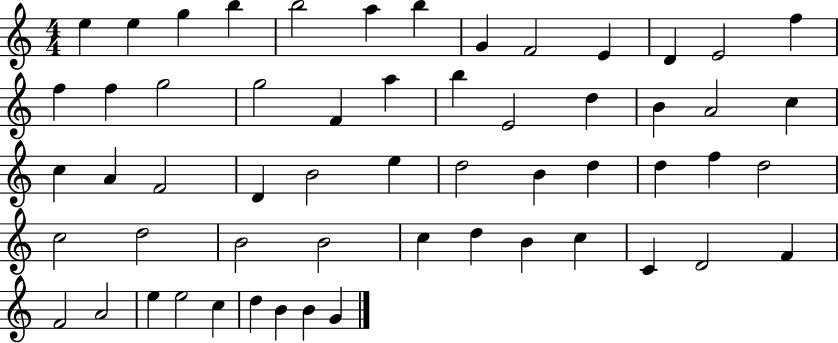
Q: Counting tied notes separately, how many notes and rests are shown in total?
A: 57